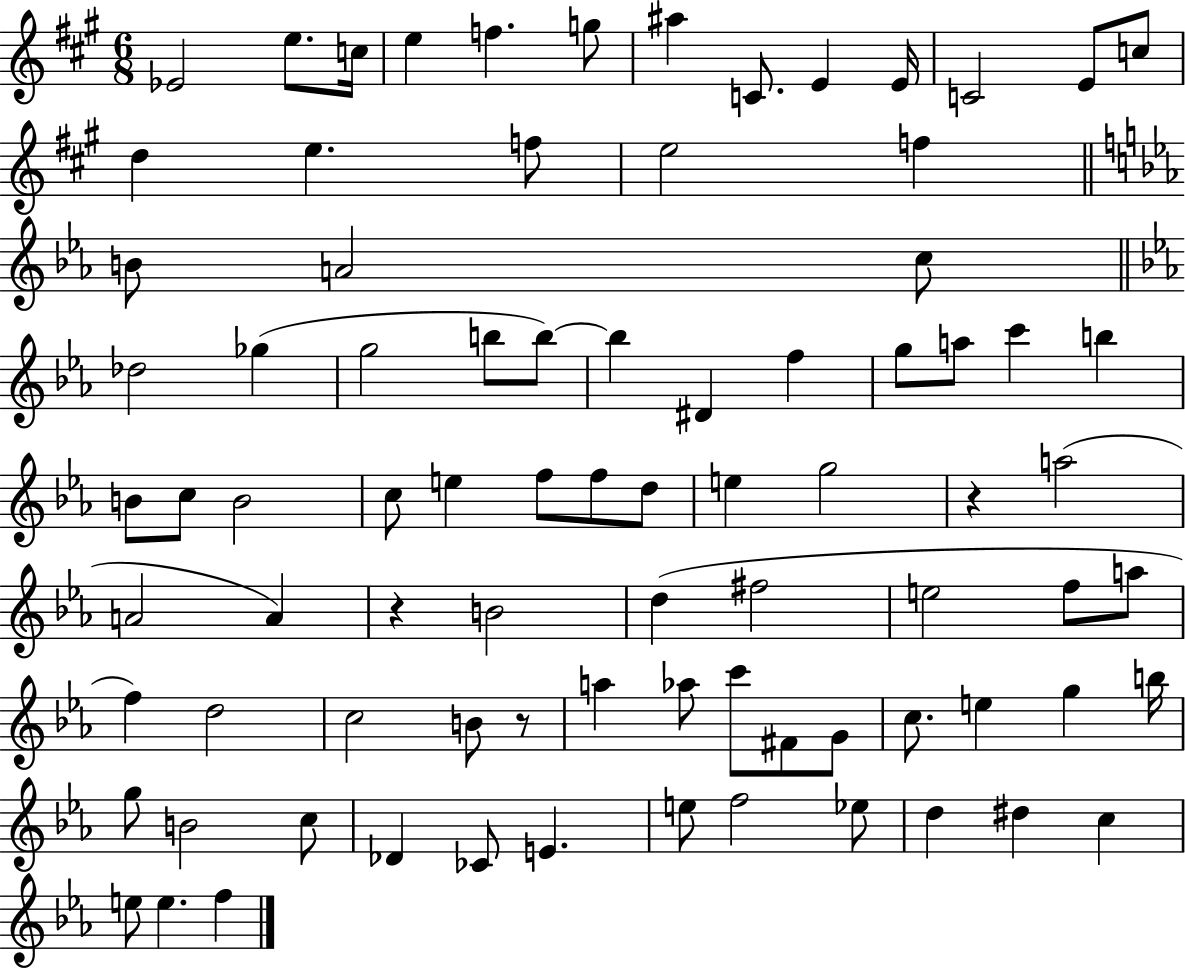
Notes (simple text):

Eb4/h E5/e. C5/s E5/q F5/q. G5/e A#5/q C4/e. E4/q E4/s C4/h E4/e C5/e D5/q E5/q. F5/e E5/h F5/q B4/e A4/h C5/e Db5/h Gb5/q G5/h B5/e B5/e B5/q D#4/q F5/q G5/e A5/e C6/q B5/q B4/e C5/e B4/h C5/e E5/q F5/e F5/e D5/e E5/q G5/h R/q A5/h A4/h A4/q R/q B4/h D5/q F#5/h E5/h F5/e A5/e F5/q D5/h C5/h B4/e R/e A5/q Ab5/e C6/e F#4/e G4/e C5/e. E5/q G5/q B5/s G5/e B4/h C5/e Db4/q Cb4/e E4/q. E5/e F5/h Eb5/e D5/q D#5/q C5/q E5/e E5/q. F5/q